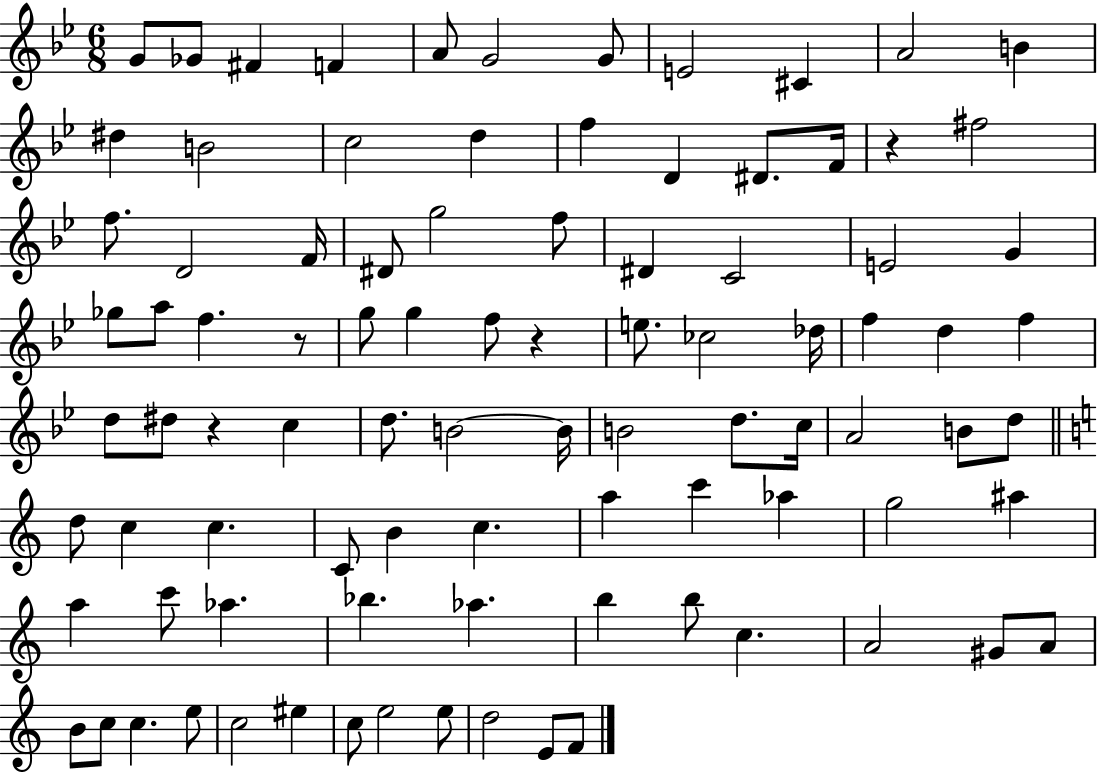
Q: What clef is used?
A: treble